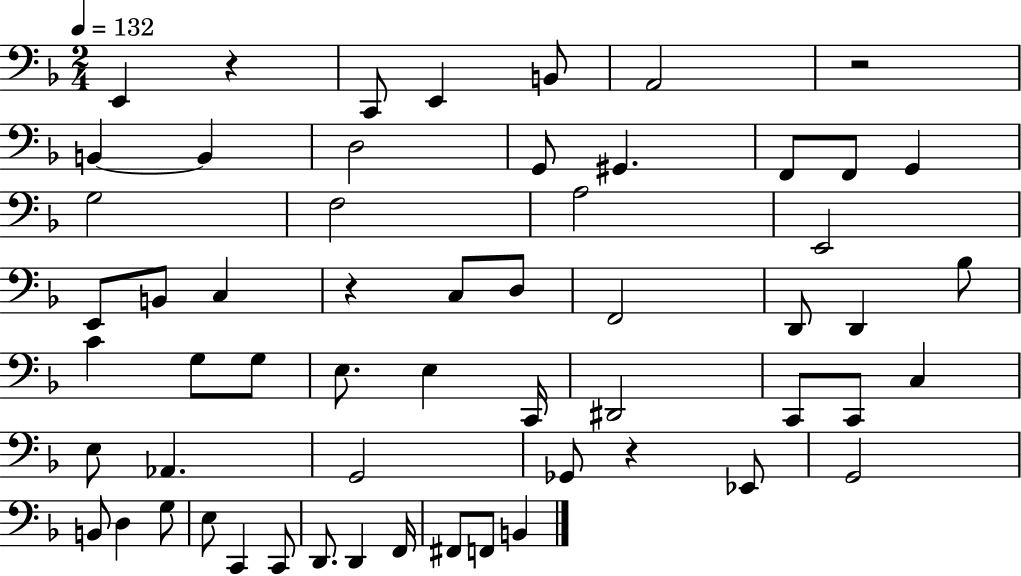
E2/q R/q C2/e E2/q B2/e A2/h R/h B2/q B2/q D3/h G2/e G#2/q. F2/e F2/e G2/q G3/h F3/h A3/h E2/h E2/e B2/e C3/q R/q C3/e D3/e F2/h D2/e D2/q Bb3/e C4/q G3/e G3/e E3/e. E3/q C2/s D#2/h C2/e C2/e C3/q E3/e Ab2/q. G2/h Gb2/e R/q Eb2/e G2/h B2/e D3/q G3/e E3/e C2/q C2/e D2/e. D2/q F2/s F#2/e F2/e B2/q